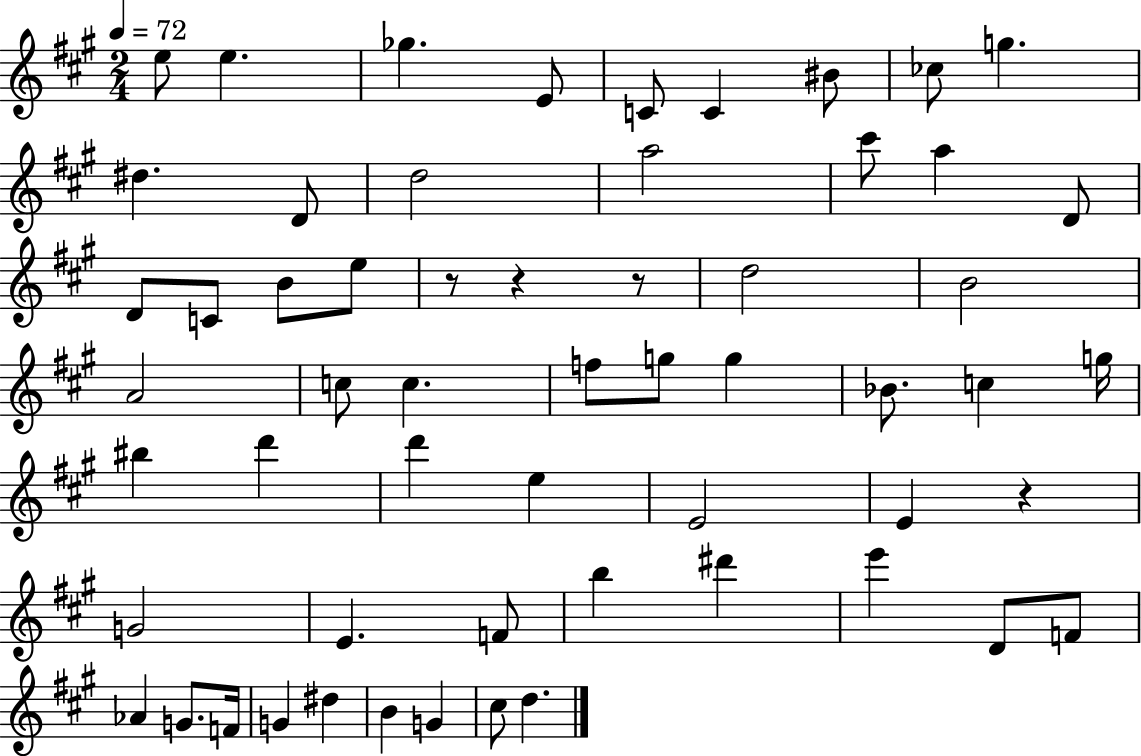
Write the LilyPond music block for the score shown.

{
  \clef treble
  \numericTimeSignature
  \time 2/4
  \key a \major
  \tempo 4 = 72
  e''8 e''4. | ges''4. e'8 | c'8 c'4 bis'8 | ces''8 g''4. | \break dis''4. d'8 | d''2 | a''2 | cis'''8 a''4 d'8 | \break d'8 c'8 b'8 e''8 | r8 r4 r8 | d''2 | b'2 | \break a'2 | c''8 c''4. | f''8 g''8 g''4 | bes'8. c''4 g''16 | \break bis''4 d'''4 | d'''4 e''4 | e'2 | e'4 r4 | \break g'2 | e'4. f'8 | b''4 dis'''4 | e'''4 d'8 f'8 | \break aes'4 g'8. f'16 | g'4 dis''4 | b'4 g'4 | cis''8 d''4. | \break \bar "|."
}